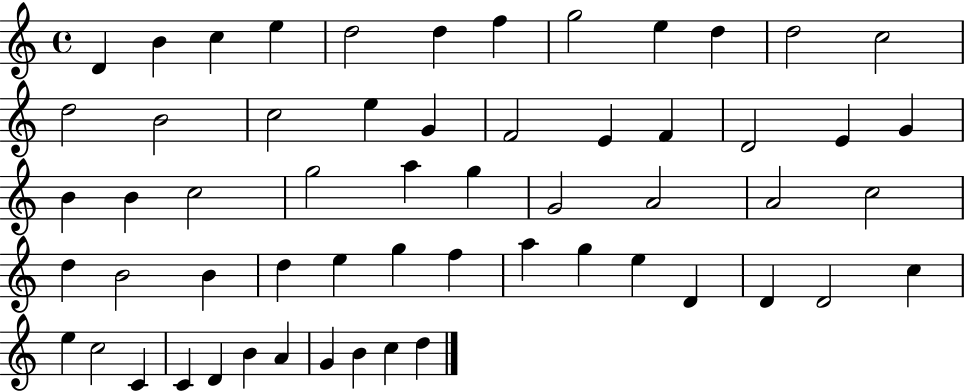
D4/q B4/q C5/q E5/q D5/h D5/q F5/q G5/h E5/q D5/q D5/h C5/h D5/h B4/h C5/h E5/q G4/q F4/h E4/q F4/q D4/h E4/q G4/q B4/q B4/q C5/h G5/h A5/q G5/q G4/h A4/h A4/h C5/h D5/q B4/h B4/q D5/q E5/q G5/q F5/q A5/q G5/q E5/q D4/q D4/q D4/h C5/q E5/q C5/h C4/q C4/q D4/q B4/q A4/q G4/q B4/q C5/q D5/q